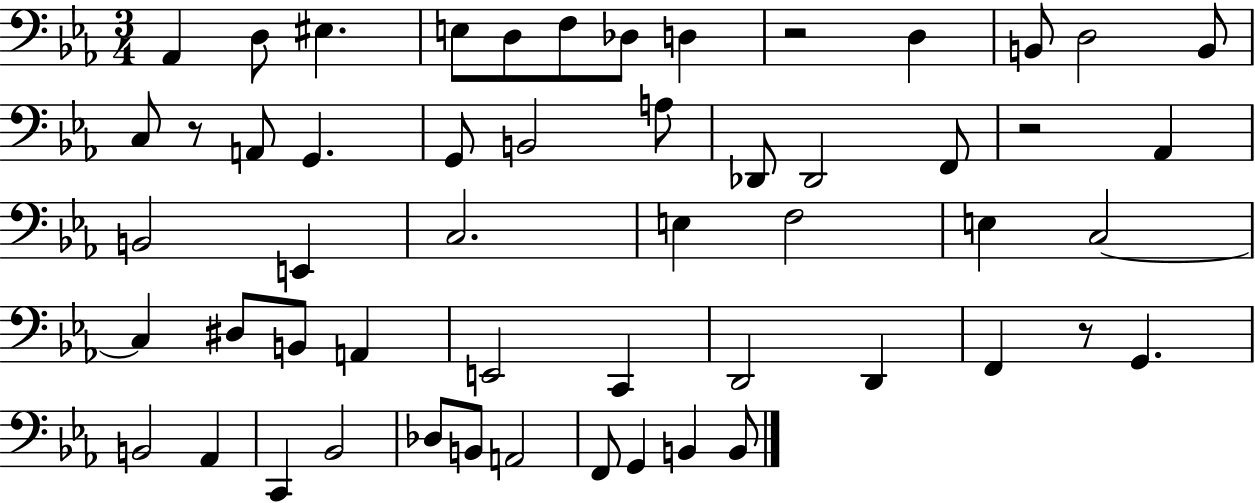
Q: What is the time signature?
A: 3/4